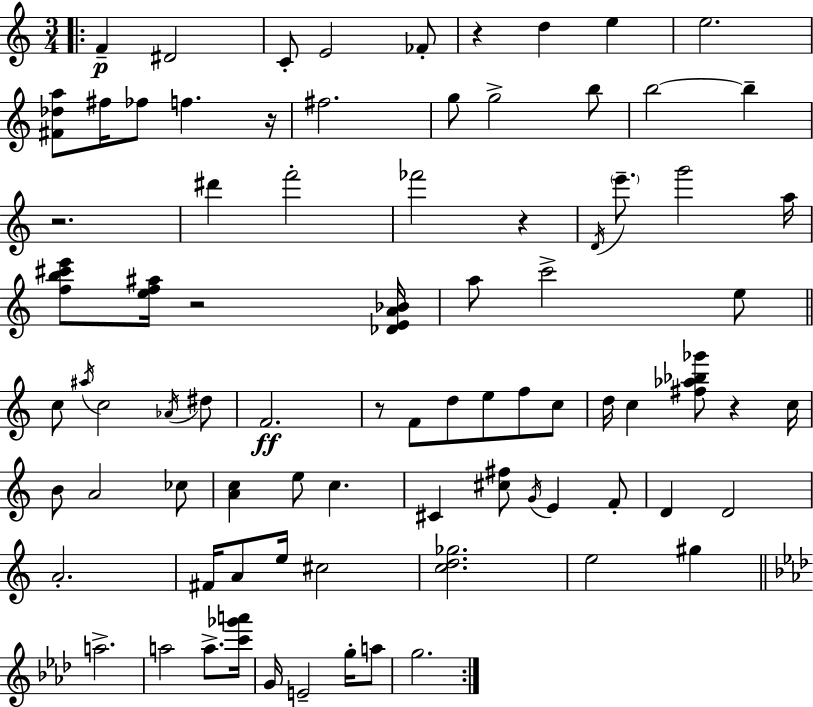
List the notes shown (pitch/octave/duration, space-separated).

F4/q D#4/h C4/e E4/h Fb4/e R/q D5/q E5/q E5/h. [F#4,Db5,A5]/e F#5/s Fb5/e F5/q. R/s F#5/h. G5/e G5/h B5/e B5/h B5/q R/h. D#6/q F6/h Fb6/h R/q {D4/s} E6/e. G6/h A5/s [F5,B5,C#6,E6]/e [E5,F5,A#5]/s R/h [Db4,E4,A4,Bb4]/s A5/e C6/h E5/e C5/e {A#5/s} C5/h {Ab4/s} D#5/e F4/h. R/e F4/e D5/e E5/e F5/e C5/e D5/s C5/q [F#5,Ab5,Bb5,Gb6]/e R/q C5/s B4/e A4/h Cb5/e [A4,C5]/q E5/e C5/q. C#4/q [C#5,F#5]/e {G4/s} E4/q F4/e D4/q D4/h A4/h. F#4/s A4/e E5/s C#5/h [C5,D5,Gb5]/h. E5/h G#5/q A5/h. A5/h A5/e. [C6,Gb6,A6]/s G4/s E4/h G5/s A5/e G5/h.